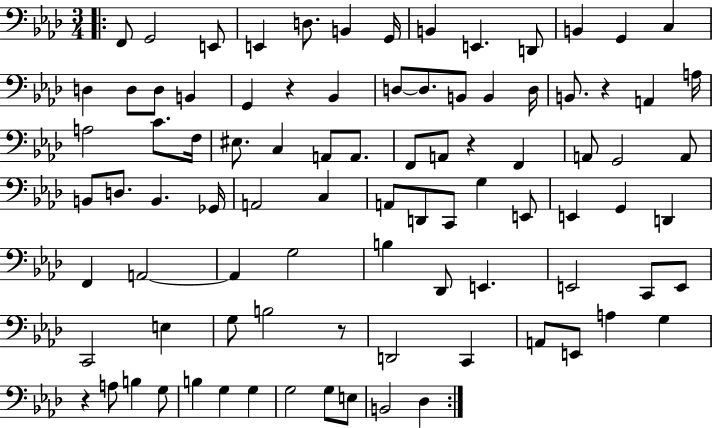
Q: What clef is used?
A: bass